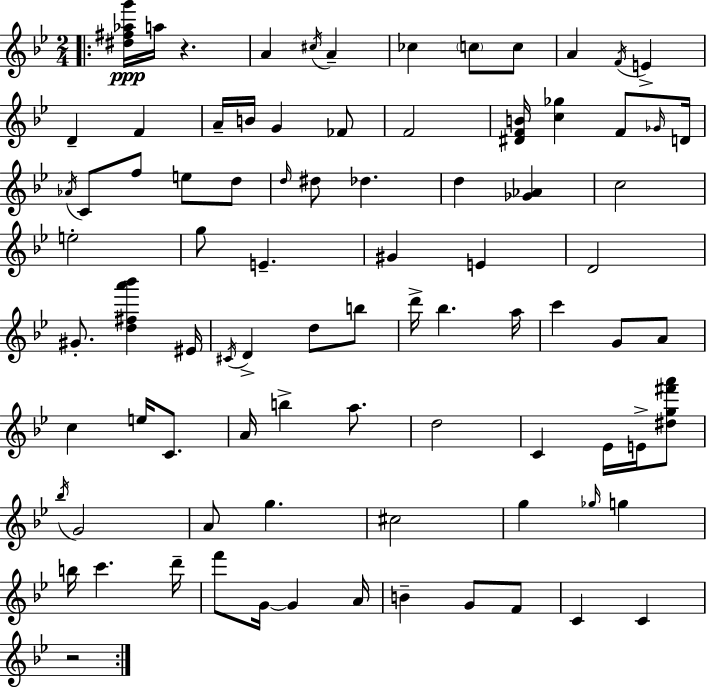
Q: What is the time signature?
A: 2/4